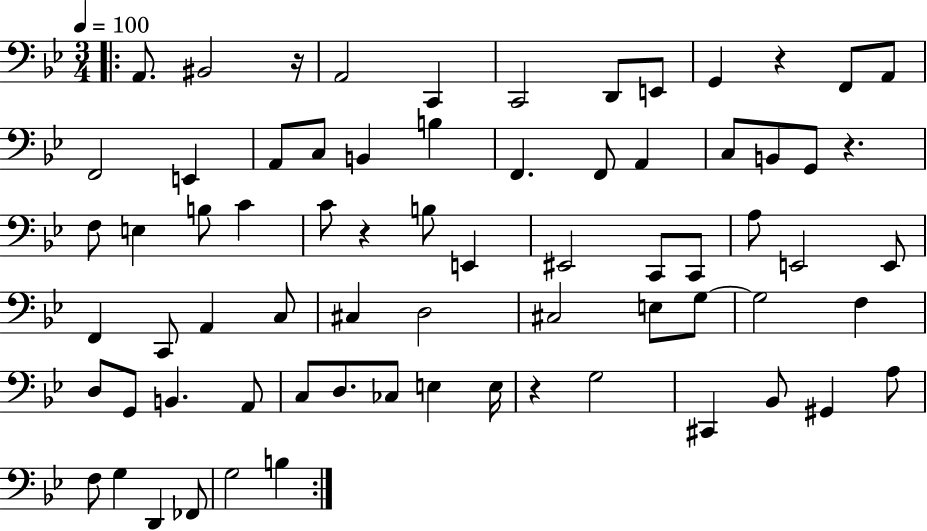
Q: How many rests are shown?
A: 5